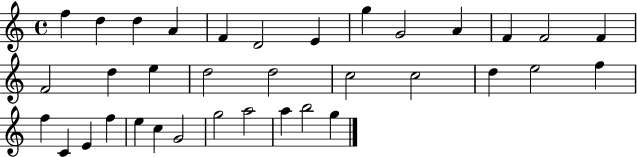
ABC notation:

X:1
T:
M:C
L:1/8
K:C
f2 d2 d2 A2 | F2 D4 E2 | g2 G4 A2 | F2 F4 F2 |
F4 d2 e2 | d4 d4 | c4 c4 | d2 e4 f2 |
f2 C2 E2 f2 | e2 c2 G4 | g4 a4 | a2 b4 g2 |]